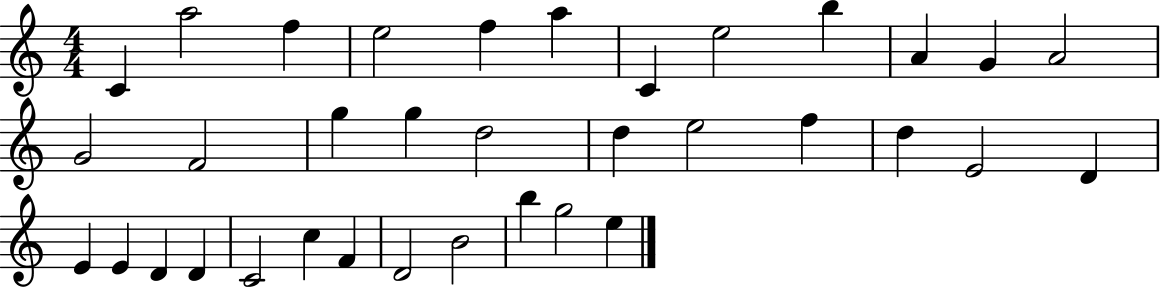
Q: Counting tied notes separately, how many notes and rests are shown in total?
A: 35